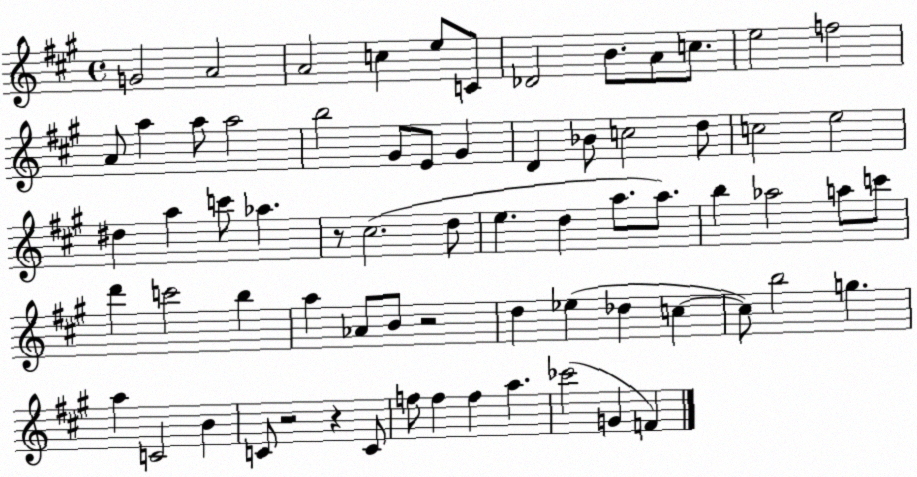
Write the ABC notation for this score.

X:1
T:
M:C
L:1/8
K:A
=G4 A4 | A4 =c2 e =C | _D4 B3/2 A =c3/2 | e4 =f4 |
A a2 a a4 | b4 G E G2 | D2 _B =c4 d | =c4 e4 |
^d2 a2 =c' _a3 | z (c6 d | e3 d2 a3/2 a3/2) | b2 _a4 =a =c' |
d'2 =c'4 b2 | a2 _A B z4 | d2 (_e2 _d2 =c2- | =c) b4 =g3 |
a2 =C4 B2 | =C z4 z2 =C | =f =f2 =f2 a3 | (_c'4 =G2 =F2) |]